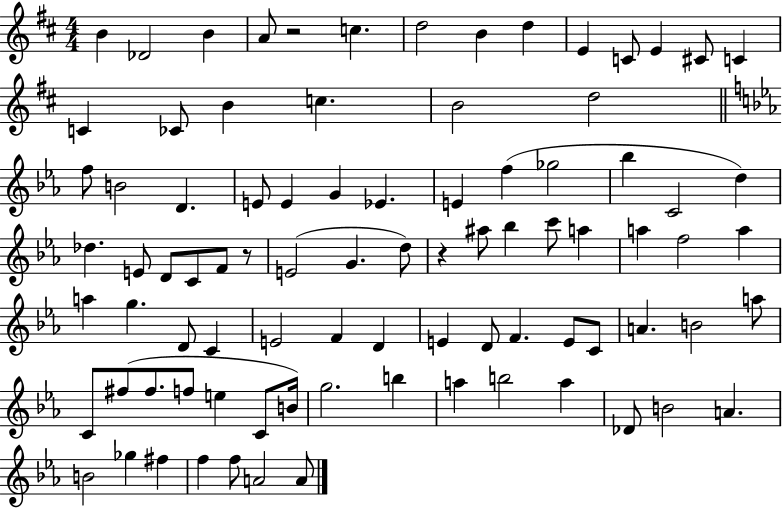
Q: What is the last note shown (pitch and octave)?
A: A4